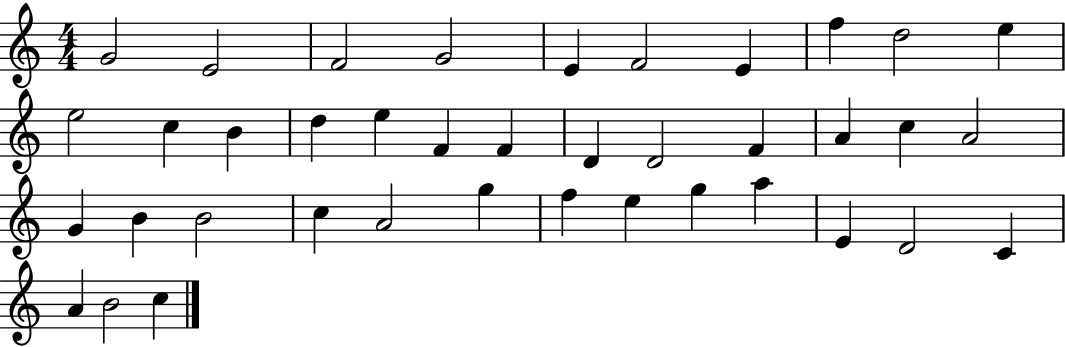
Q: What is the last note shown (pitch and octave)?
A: C5